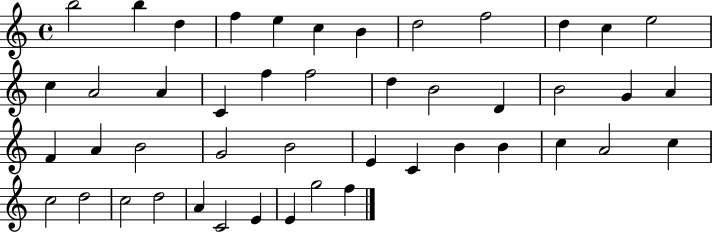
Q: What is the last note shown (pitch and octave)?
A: F5